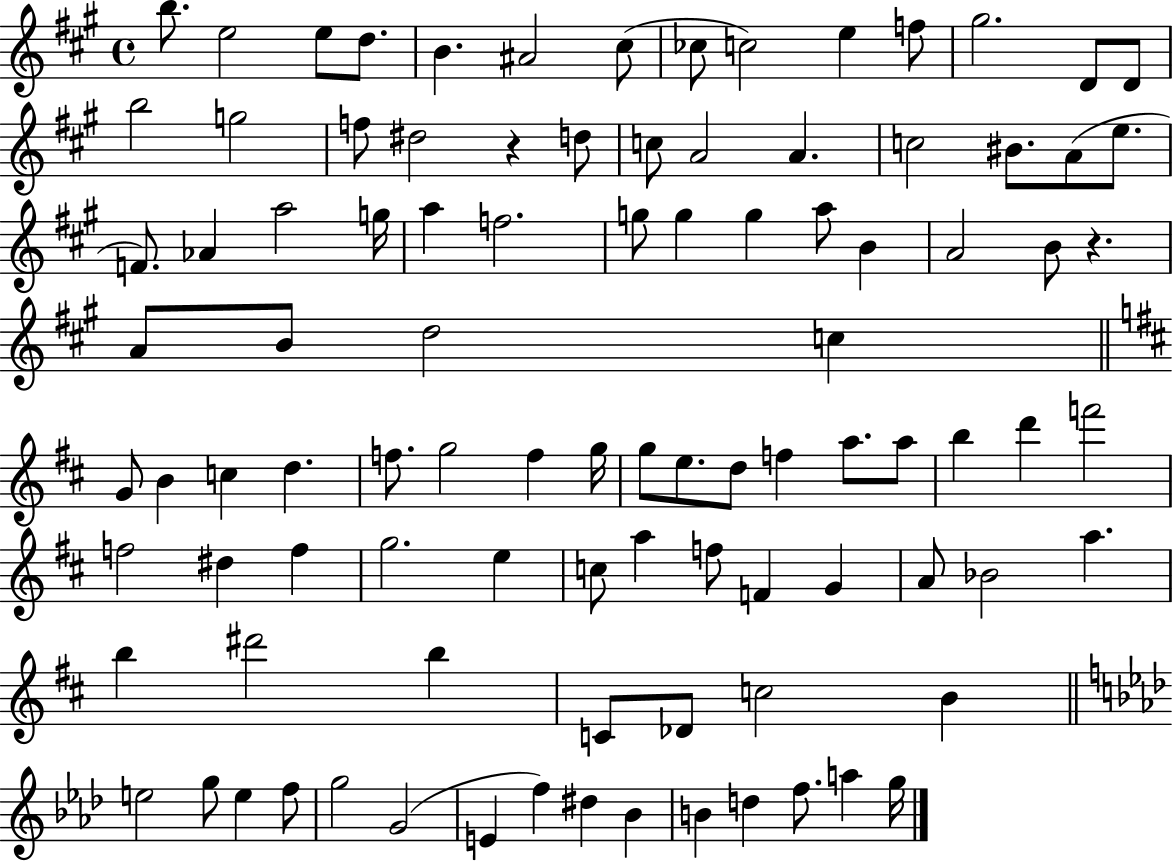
X:1
T:
M:C
L:1/8
K:A
b3/2 e4 e d3/2 | B3 ^A4 (c | _c =c4) e2 =f | g6 D D |
b4 =g4 | =f ^d4 z2 =d | =c A4 A3 | =c4 ^B3/2 (A e3/2 |
=F3/2) _A2 =a4 =g/2 | a2 =f6 | =g =g2 =g2 a B2 | A4 B z3 |
A B d4 =c2 ||
K:D
G B2 =c2 d3 | =f3/2 g4 =f2 g/2 | g e3/2 d =f2 a3/2 a | b2 d'2 =f'4 |
=f4 ^d2 =f2 | g6 e2 | =c a2 =f =F2 G2 | A _B4 a3 |
b2 ^d'4 b2 | =C _D =c4 B2 ||
K:Fm
=e4 g =e2 f | g4 (G4 | =E2 f2) ^d2 B2 | =B2 =d2 f3/2 =a2 g/2 |]